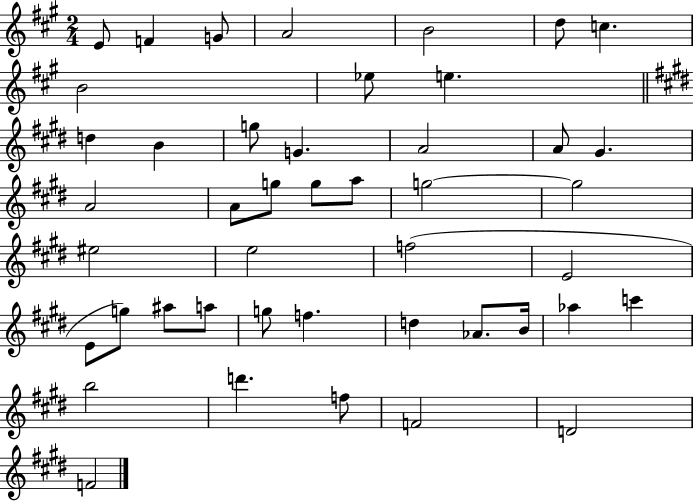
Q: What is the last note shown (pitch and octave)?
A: F4